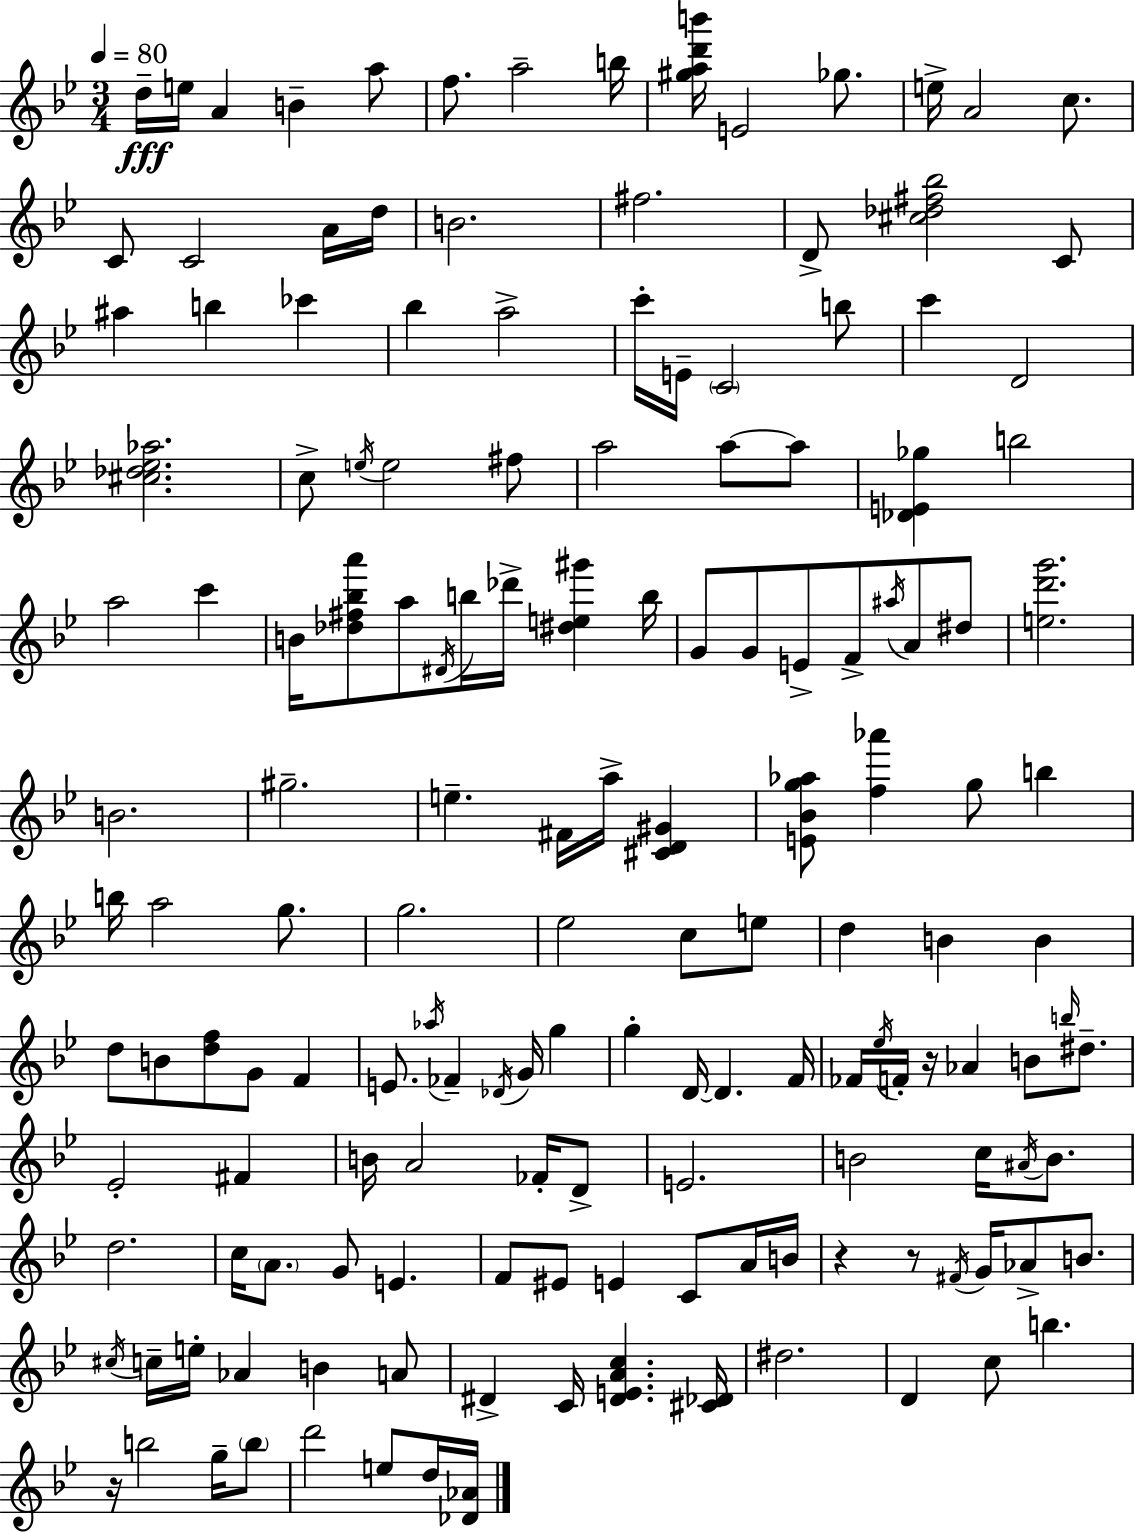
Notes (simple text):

D5/s E5/s A4/q B4/q A5/e F5/e. A5/h B5/s [G#5,A5,D6,B6]/s E4/h Gb5/e. E5/s A4/h C5/e. C4/e C4/h A4/s D5/s B4/h. F#5/h. D4/e [C#5,Db5,F#5,Bb5]/h C4/e A#5/q B5/q Cb6/q Bb5/q A5/h C6/s E4/s C4/h B5/e C6/q D4/h [C#5,Db5,Eb5,Ab5]/h. C5/e {E5/s} E5/h F#5/e A5/h A5/e A5/e [Db4,E4,Gb5]/q B5/h A5/h C6/q B4/s [Db5,F#5,Bb5,A6]/e A5/e {D#4/s} B5/s Db6/s [D#5,E5,G#6]/q B5/s G4/e G4/e E4/e F4/e {A#5/s} A4/e D#5/e [E5,D6,G6]/h. B4/h. G#5/h. E5/q. F#4/s A5/s [C#4,D4,G#4]/q [E4,Bb4,G5,Ab5]/e [F5,Ab6]/q G5/e B5/q B5/s A5/h G5/e. G5/h. Eb5/h C5/e E5/e D5/q B4/q B4/q D5/e B4/e [D5,F5]/e G4/e F4/q E4/e. {Ab5/s} Fb4/q {Db4/s} G4/s G5/q G5/q D4/s D4/q. F4/s Fb4/s {Eb5/s} F4/s R/s Ab4/q B4/e {B5/s} D#5/e. Eb4/h F#4/q B4/s A4/h Fb4/s D4/e E4/h. B4/h C5/s {A#4/s} B4/e. D5/h. C5/s A4/e. G4/e E4/q. F4/e E#4/e E4/q C4/e A4/s B4/s R/q R/e {F#4/s} G4/s Ab4/e B4/e. {C#5/s} C5/s E5/s Ab4/q B4/q A4/e D#4/q C4/s [D#4,E4,A4,C5]/q. [C#4,Db4]/s D#5/h. D4/q C5/e B5/q. R/s B5/h G5/s B5/e D6/h E5/e D5/s [Db4,Ab4]/s